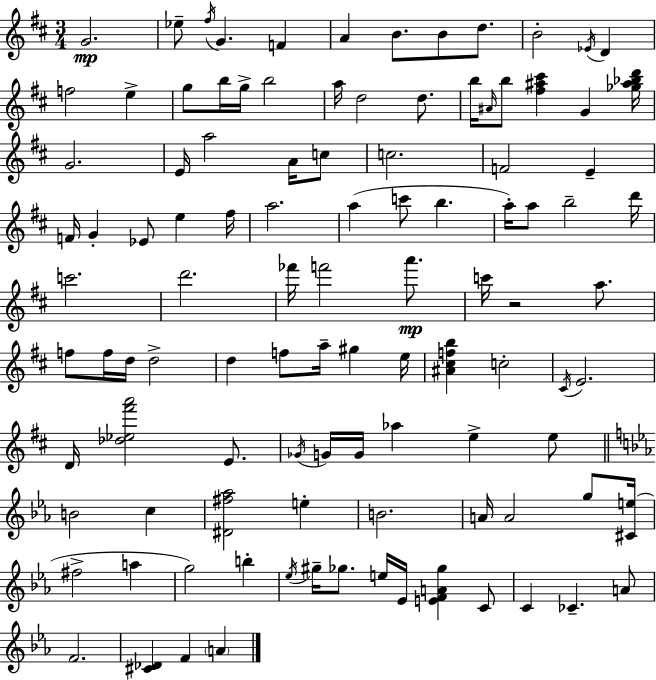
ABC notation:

X:1
T:
M:3/4
L:1/8
K:D
!mp!G6 | !tenuto!_e {/f/2} G3 =F2 | A2 B3/2 B d3/2 | .B4 {/_E/2} D2 |
=f4 !accent!e2 | g b/2 !accent!g/2 b4 | a/2 d4 d3/2 | b/2 {^A/2} b [f^ac']2 G2 [_g^a_bd']/2 |
G6 | E/2 a4 A/2 =c | =c6 | =F4 !tenuto!E2 |
=F/2 .G2 _E =e2 ^f/2 | a6 | (a2 =c' b3 | .a/2) a !tenuto!b4 d'/2 |
=c'6 | d'6 | _f'/2 =f'4 !mp!a'3/2 | =c'/2 z4 a3/2 |
=f =f/2 d/2 !accent!d4 | d2 =f !tenuto!a/2 ^g2 e/2 | [^Ac=fb]2 .=c4 | {/C/2} E6 |
D/2 [_d_ef'a']4 =E3/2 | {/_G/2} =G/2 =G/2 _a2 !accent!e2 e ||
K:Cm
=B4 c2 | [^D^fa]4 .=e2 | =B6 | =A/2 =A4 g ([^C=e]/2 |
!accent!^f4 =a2 | g4) .=b2 | {/e/2} !tenuto!^g/2 _g3/2 =e/2 _E/2 [=EF=A_g]2 C | C2 !tenuto!_C3 =A |
F6 | [^C_D]2 F2 =A2 |]